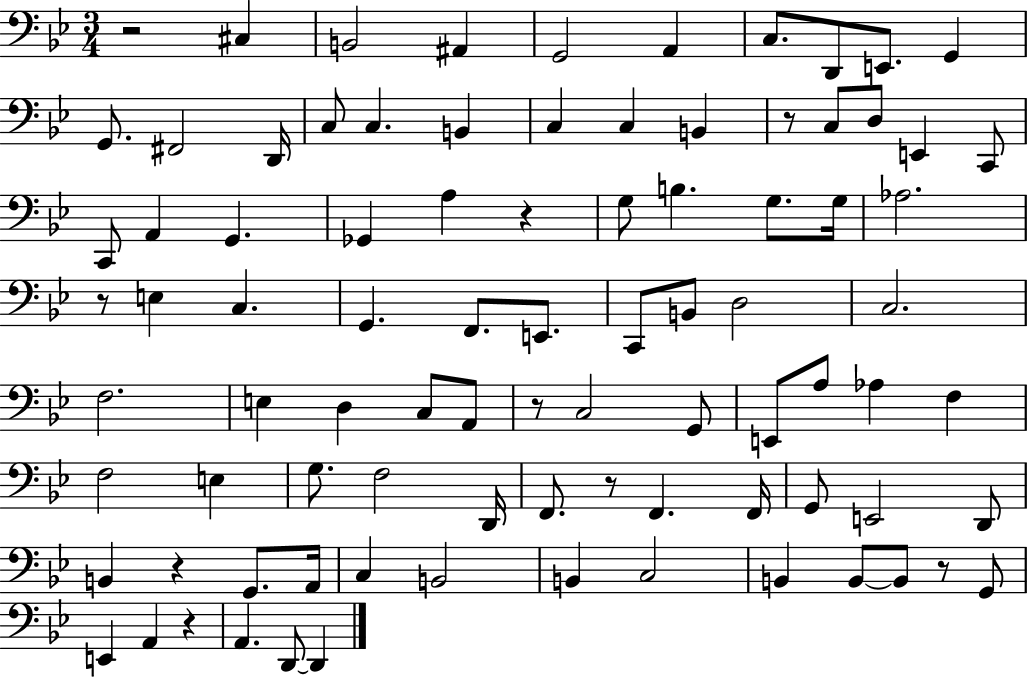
{
  \clef bass
  \numericTimeSignature
  \time 3/4
  \key bes \major
  r2 cis4 | b,2 ais,4 | g,2 a,4 | c8. d,8 e,8. g,4 | \break g,8. fis,2 d,16 | c8 c4. b,4 | c4 c4 b,4 | r8 c8 d8 e,4 c,8 | \break c,8 a,4 g,4. | ges,4 a4 r4 | g8 b4. g8. g16 | aes2. | \break r8 e4 c4. | g,4. f,8. e,8. | c,8 b,8 d2 | c2. | \break f2. | e4 d4 c8 a,8 | r8 c2 g,8 | e,8 a8 aes4 f4 | \break f2 e4 | g8. f2 d,16 | f,8. r8 f,4. f,16 | g,8 e,2 d,8 | \break b,4 r4 g,8. a,16 | c4 b,2 | b,4 c2 | b,4 b,8~ b,8 r8 g,8 | \break e,4 a,4 r4 | a,4. d,8~ d,4 | \bar "|."
}